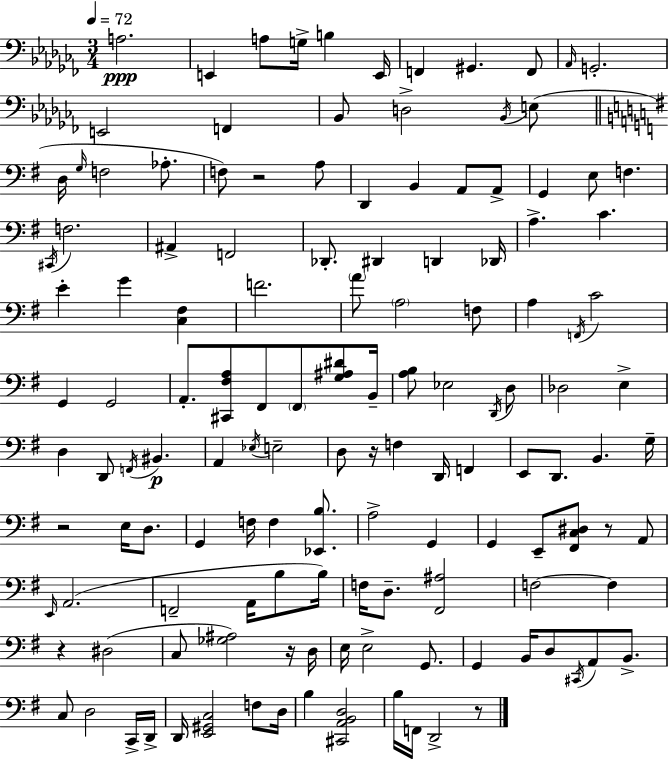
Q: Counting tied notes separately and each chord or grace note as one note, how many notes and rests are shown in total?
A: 135